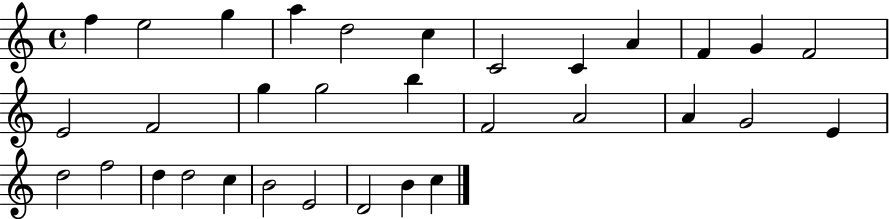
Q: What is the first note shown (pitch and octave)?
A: F5